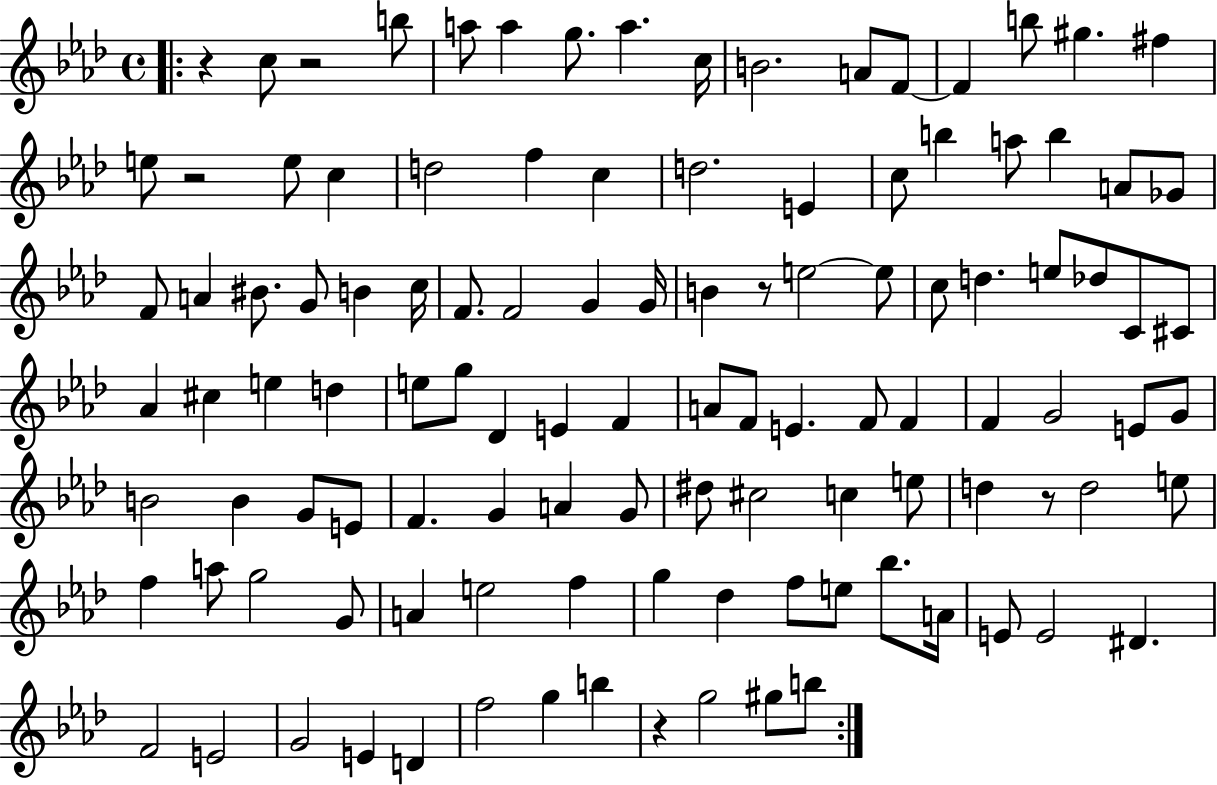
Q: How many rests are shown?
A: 6